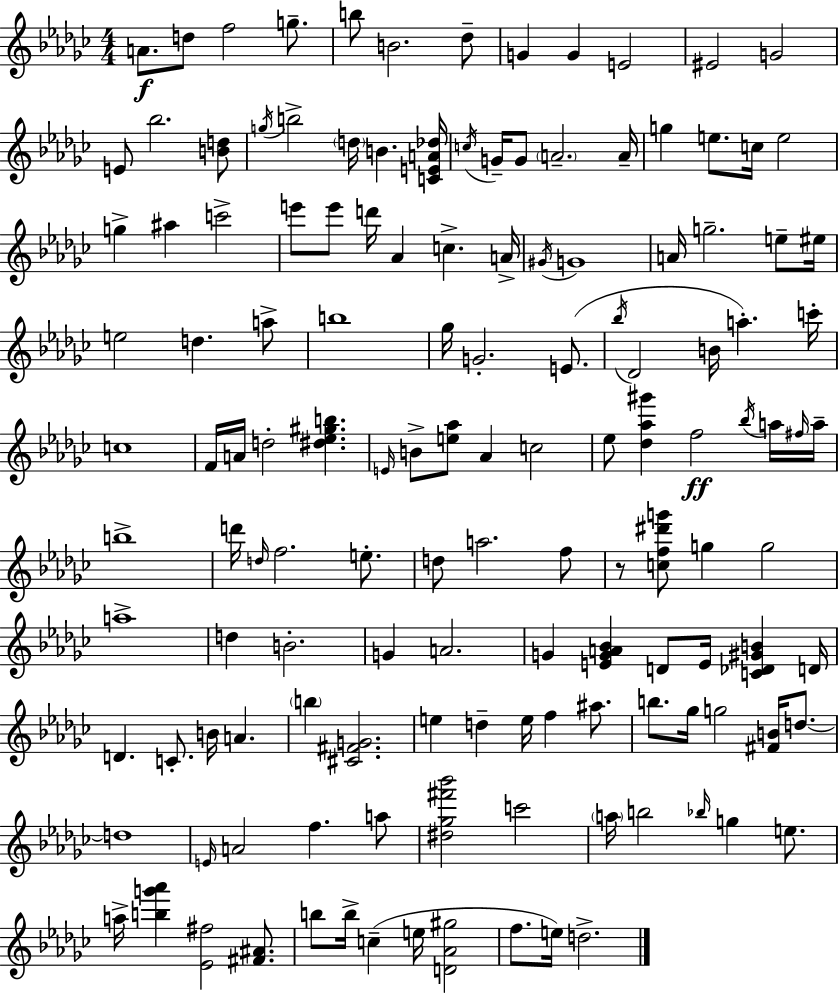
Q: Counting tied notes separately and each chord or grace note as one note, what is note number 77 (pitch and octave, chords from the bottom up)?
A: F5